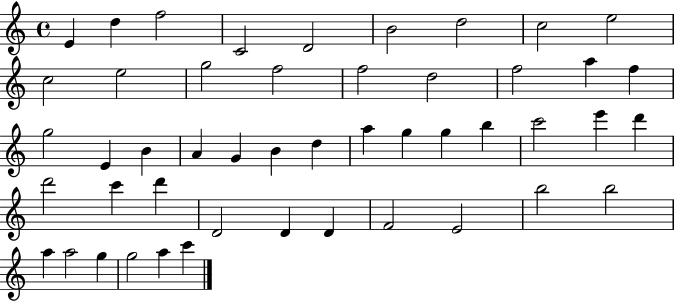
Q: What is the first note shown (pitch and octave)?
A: E4